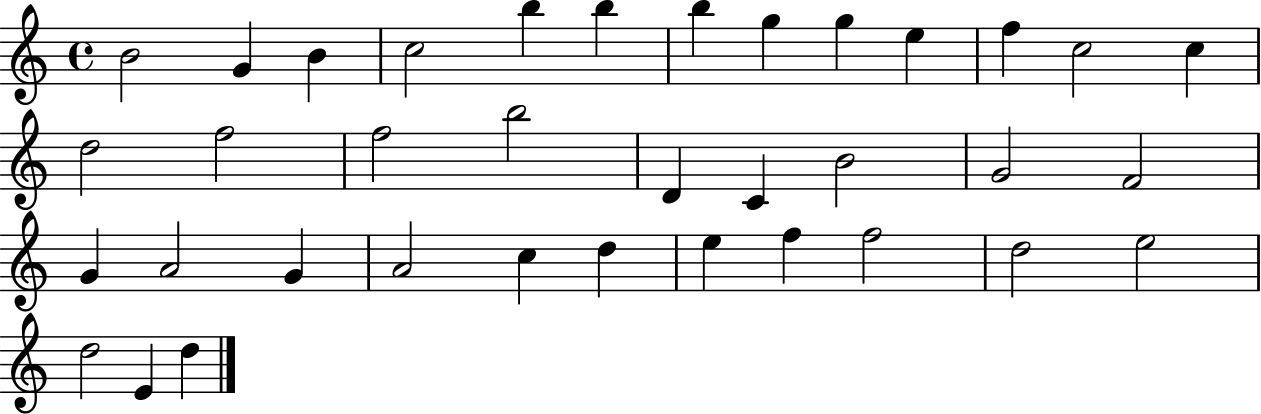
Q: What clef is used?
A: treble